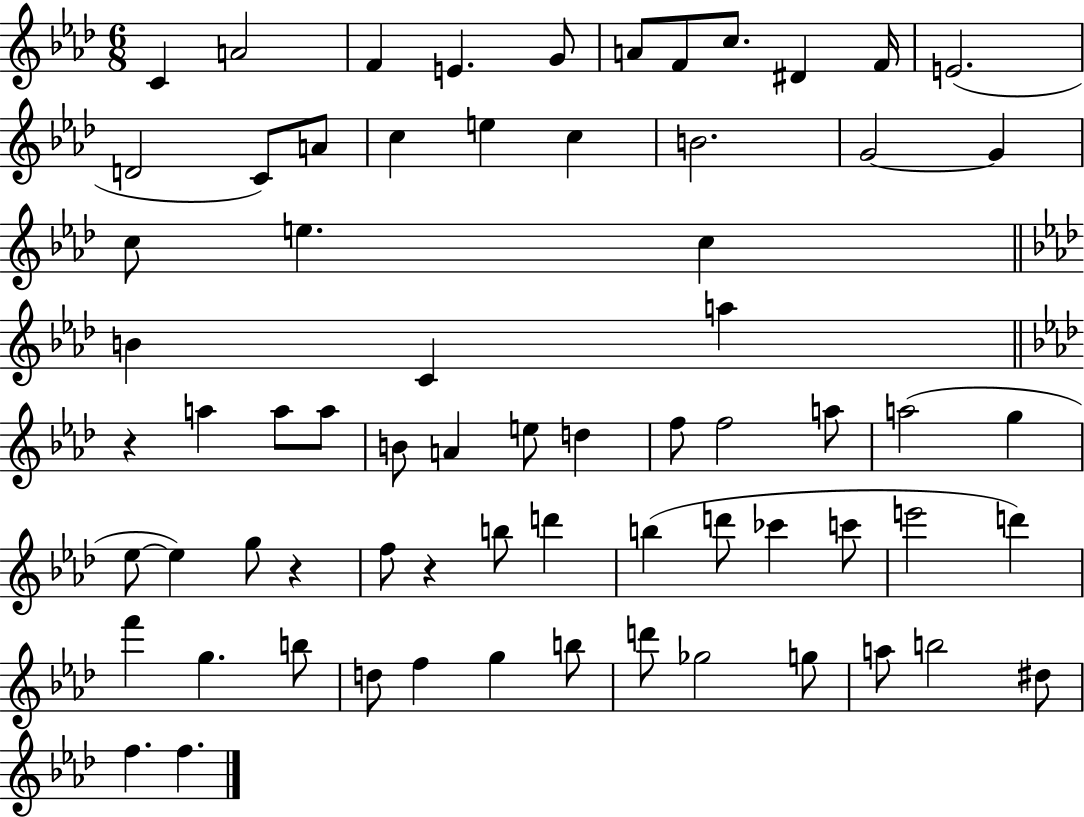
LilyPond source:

{
  \clef treble
  \numericTimeSignature
  \time 6/8
  \key aes \major
  c'4 a'2 | f'4 e'4. g'8 | a'8 f'8 c''8. dis'4 f'16 | e'2.( | \break d'2 c'8) a'8 | c''4 e''4 c''4 | b'2. | g'2~ g'4 | \break c''8 e''4. c''4 | \bar "||" \break \key f \minor b'4 c'4 a''4 | \bar "||" \break \key aes \major r4 a''4 a''8 a''8 | b'8 a'4 e''8 d''4 | f''8 f''2 a''8 | a''2( g''4 | \break ees''8~ ees''4) g''8 r4 | f''8 r4 b''8 d'''4 | b''4( d'''8 ces'''4 c'''8 | e'''2 d'''4) | \break f'''4 g''4. b''8 | d''8 f''4 g''4 b''8 | d'''8 ges''2 g''8 | a''8 b''2 dis''8 | \break f''4. f''4. | \bar "|."
}